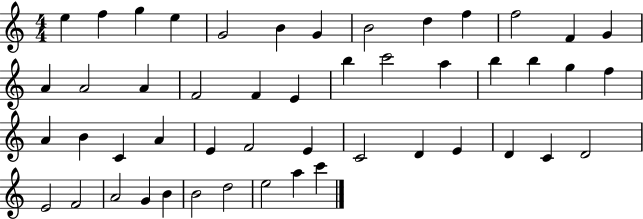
E5/q F5/q G5/q E5/q G4/h B4/q G4/q B4/h D5/q F5/q F5/h F4/q G4/q A4/q A4/h A4/q F4/h F4/q E4/q B5/q C6/h A5/q B5/q B5/q G5/q F5/q A4/q B4/q C4/q A4/q E4/q F4/h E4/q C4/h D4/q E4/q D4/q C4/q D4/h E4/h F4/h A4/h G4/q B4/q B4/h D5/h E5/h A5/q C6/q